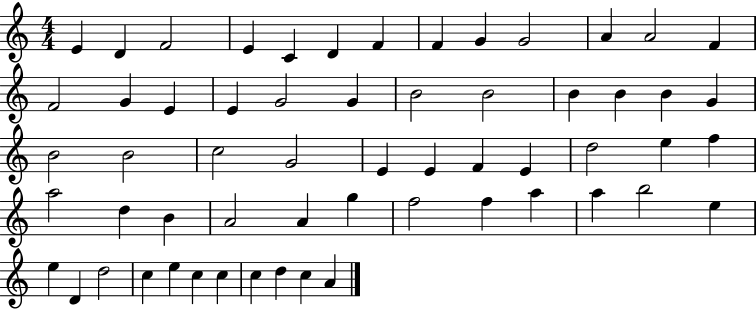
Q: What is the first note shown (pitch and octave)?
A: E4